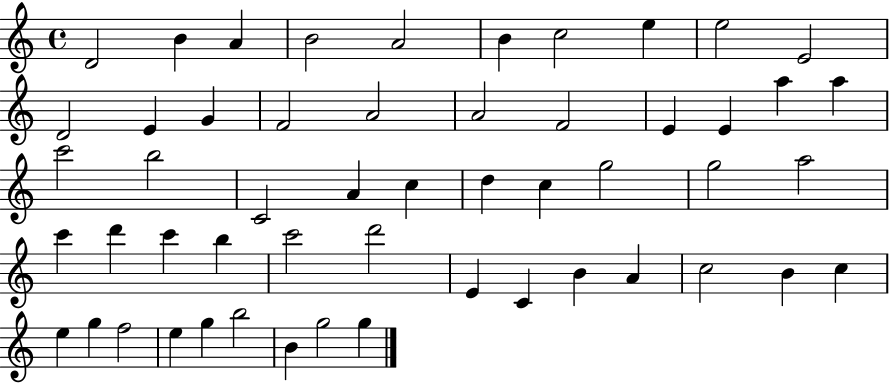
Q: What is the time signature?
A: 4/4